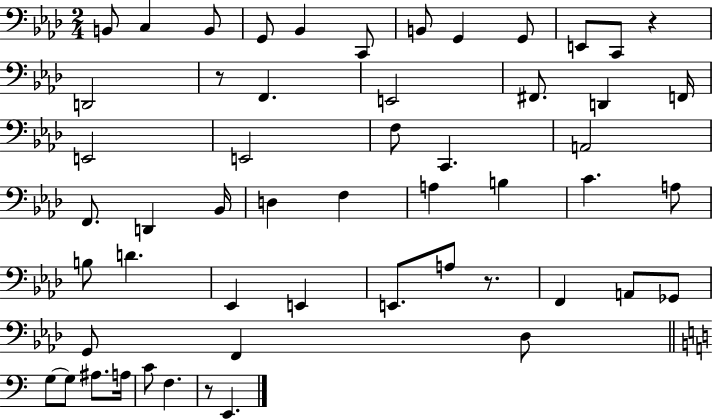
X:1
T:
M:2/4
L:1/8
K:Ab clef=bass
=B,, C,2 =B,, | G,, B,,2 C,, | =B,, G,,2 G,, | =E,, C,, z2 |
=D,,4 | z F,,3 | =E,,4 | ^F,,3/2 =D,,2 =F,,/2 |
=E,,4 | =E,,4 | F, C,,3 | =A,,4 |
F,,3/2 =D,,2 B,,/2 | =D,2 F,2 | =A,2 =B,2 | C3 =A, |
=B, =D3 | E,,2 =E,,2 | =E,,3/2 =A, z3/2 | F,,2 =A,, _G,, |
G,, F,,2 D, ||
K:Am clef=bass
G,- G, ^A,3/2 =A,/2 | C F,3 | z E,,3 |]